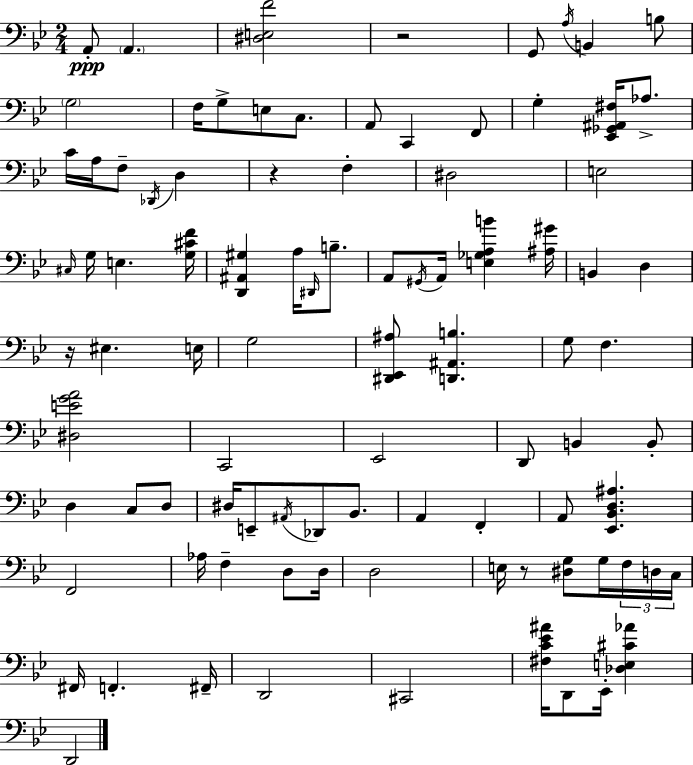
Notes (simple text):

A2/e A2/q. [D#3,E3,F4]/h R/h G2/e {A3/s} B2/q B3/e G3/h F3/s G3/e E3/e C3/e. A2/e C2/q F2/e G3/q [Eb2,Gb2,A#2,F#3]/s Ab3/e. C4/s A3/s F3/e {Db2/s} D3/q R/q F3/q D#3/h E3/h {C#3/s} G3/s E3/q. [G3,C#4,F4]/s [D2,A#2,G#3]/q A3/s {D#2/s} B3/e. A2/e {G#2/s} A2/s [E3,Gb3,A3,B4]/q [A#3,G#4]/s B2/q D3/q R/s E#3/q. E3/s G3/h [D#2,Eb2,A#3]/e [D2,A#2,B3]/q. G3/e F3/q. [D#3,E4,G4,A4]/h C2/h Eb2/h D2/e B2/q B2/e D3/q C3/e D3/e D#3/s E2/e {A#2/s} Db2/e Bb2/e. A2/q F2/q A2/e [Eb2,Bb2,D3,A#3]/q. F2/h Ab3/s F3/q D3/e D3/s D3/h E3/s R/e [D#3,G3]/e G3/s 3(F3/s D3/s C3/s) F#2/s F2/q. F#2/s D2/h C#2/h [F#3,C4,Eb4,A#4]/s D2/e Eb2/s [Db3,E3,C#4,Ab4]/q D2/h